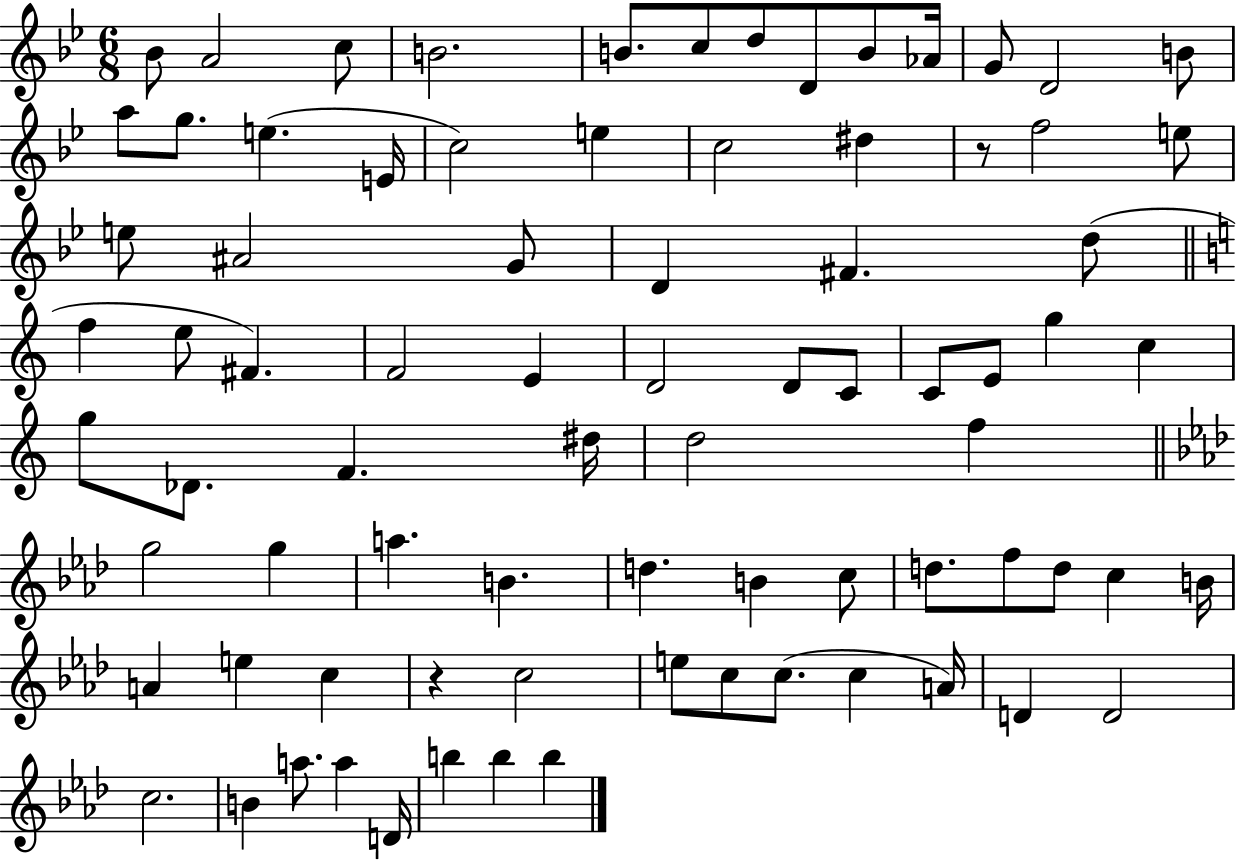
Bb4/e A4/h C5/e B4/h. B4/e. C5/e D5/e D4/e B4/e Ab4/s G4/e D4/h B4/e A5/e G5/e. E5/q. E4/s C5/h E5/q C5/h D#5/q R/e F5/h E5/e E5/e A#4/h G4/e D4/q F#4/q. D5/e F5/q E5/e F#4/q. F4/h E4/q D4/h D4/e C4/e C4/e E4/e G5/q C5/q G5/e Db4/e. F4/q. D#5/s D5/h F5/q G5/h G5/q A5/q. B4/q. D5/q. B4/q C5/e D5/e. F5/e D5/e C5/q B4/s A4/q E5/q C5/q R/q C5/h E5/e C5/e C5/e. C5/q A4/s D4/q D4/h C5/h. B4/q A5/e. A5/q D4/s B5/q B5/q B5/q